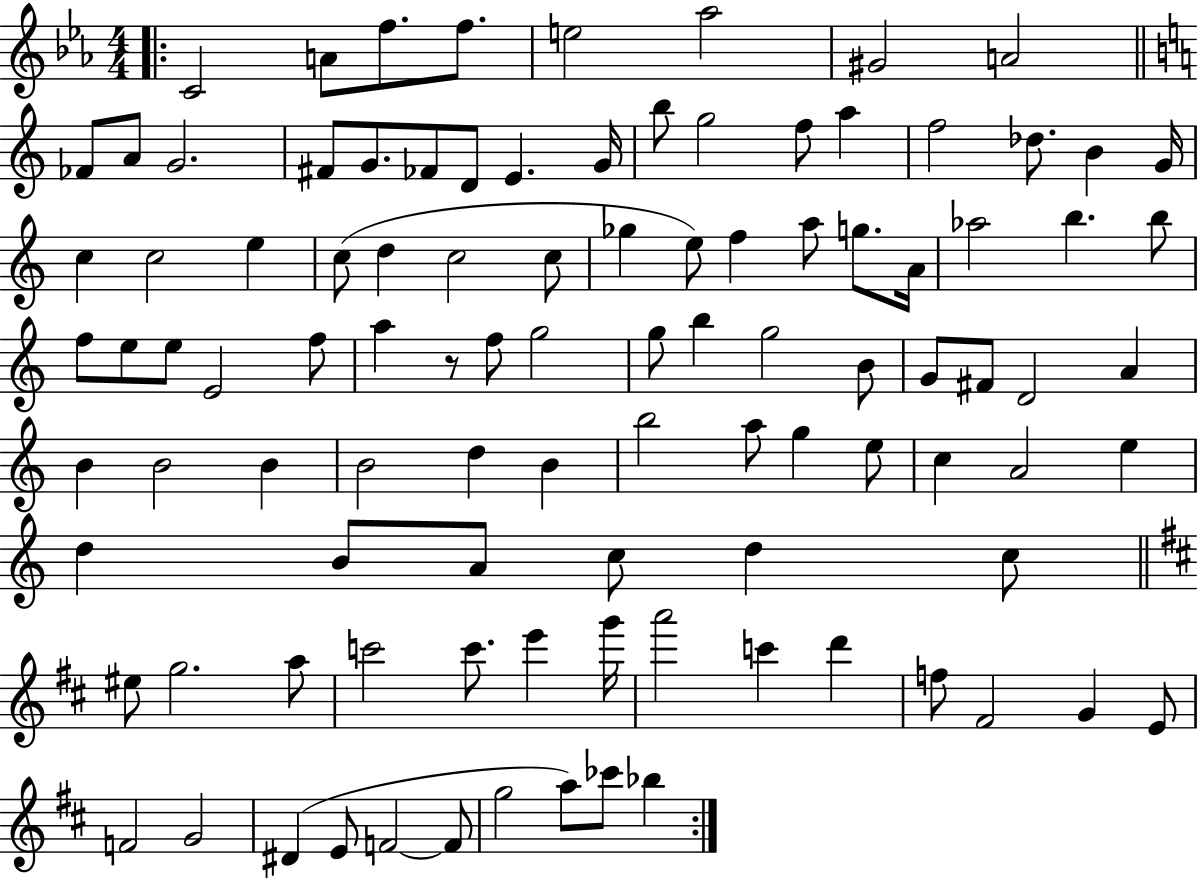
{
  \clef treble
  \numericTimeSignature
  \time 4/4
  \key ees \major
  \repeat volta 2 { \bar ".|:" c'2 a'8 f''8. f''8. | e''2 aes''2 | gis'2 a'2 | \bar "||" \break \key c \major fes'8 a'8 g'2. | fis'8 g'8. fes'8 d'8 e'4. g'16 | b''8 g''2 f''8 a''4 | f''2 des''8. b'4 g'16 | \break c''4 c''2 e''4 | c''8( d''4 c''2 c''8 | ges''4 e''8) f''4 a''8 g''8. a'16 | aes''2 b''4. b''8 | \break f''8 e''8 e''8 e'2 f''8 | a''4 r8 f''8 g''2 | g''8 b''4 g''2 b'8 | g'8 fis'8 d'2 a'4 | \break b'4 b'2 b'4 | b'2 d''4 b'4 | b''2 a''8 g''4 e''8 | c''4 a'2 e''4 | \break d''4 b'8 a'8 c''8 d''4 c''8 | \bar "||" \break \key b \minor eis''8 g''2. a''8 | c'''2 c'''8. e'''4 g'''16 | a'''2 c'''4 d'''4 | f''8 fis'2 g'4 e'8 | \break f'2 g'2 | dis'4( e'8 f'2~ f'8 | g''2 a''8) ces'''8 bes''4 | }
}